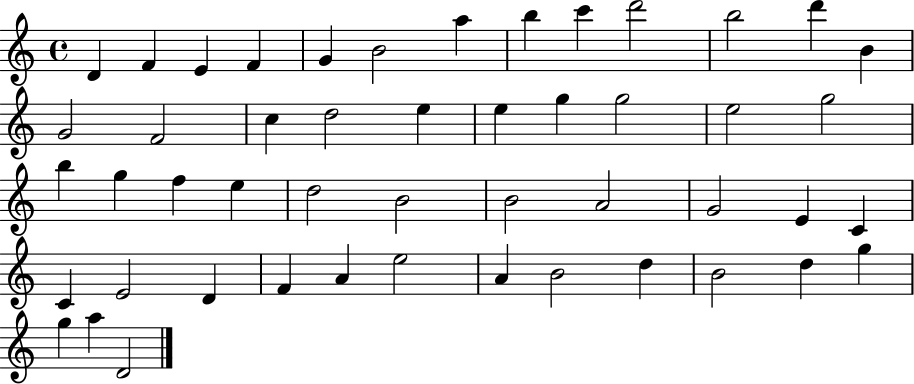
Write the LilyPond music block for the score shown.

{
  \clef treble
  \time 4/4
  \defaultTimeSignature
  \key c \major
  d'4 f'4 e'4 f'4 | g'4 b'2 a''4 | b''4 c'''4 d'''2 | b''2 d'''4 b'4 | \break g'2 f'2 | c''4 d''2 e''4 | e''4 g''4 g''2 | e''2 g''2 | \break b''4 g''4 f''4 e''4 | d''2 b'2 | b'2 a'2 | g'2 e'4 c'4 | \break c'4 e'2 d'4 | f'4 a'4 e''2 | a'4 b'2 d''4 | b'2 d''4 g''4 | \break g''4 a''4 d'2 | \bar "|."
}